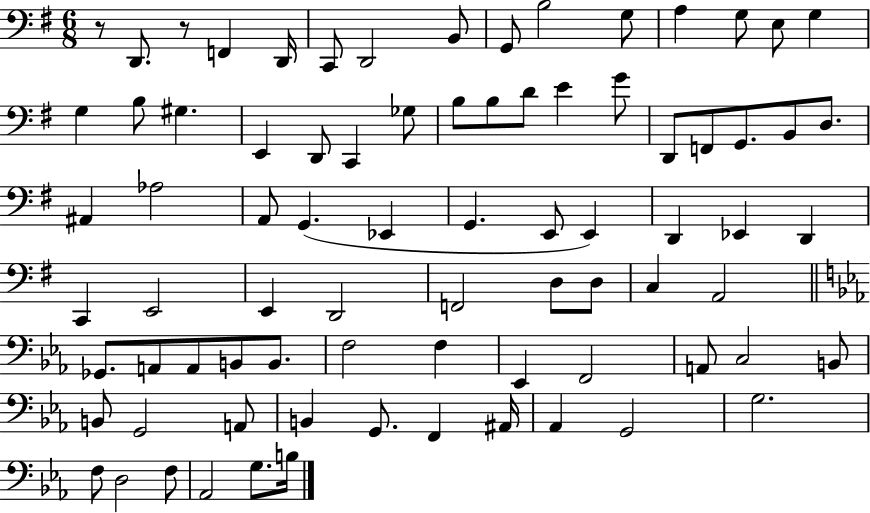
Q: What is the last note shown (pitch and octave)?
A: B3